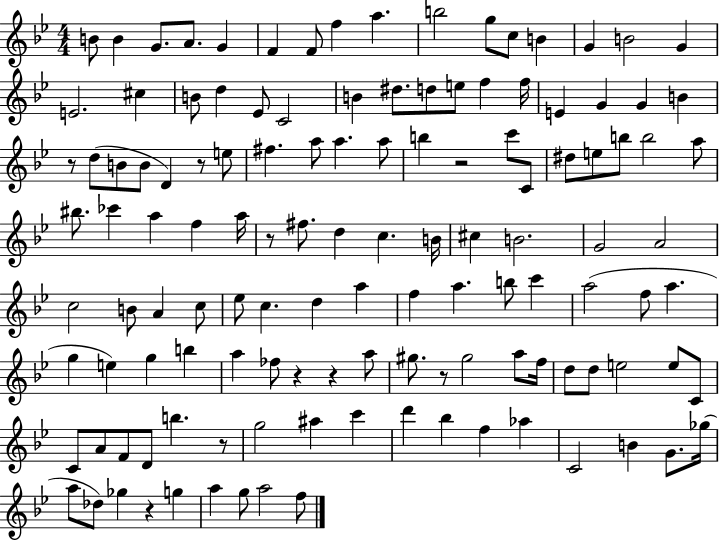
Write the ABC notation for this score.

X:1
T:
M:4/4
L:1/8
K:Bb
=B =B2 G3/2 A3/2 G2 | F2 F f2 a3 | =b4 g c =B2 | G2 =B4 G2 |
=E6 ^c2 | =B d2 E C4 | =B2 ^d3/2 =d =e f2 f/2 | =E2 G2 G2 =B2 |
z (d =B =B D2) z =e | ^f3 a a3 a | =b2 z4 c' C | ^d =e =b =b4 a |
^b3/2 _c'2 a2 f2 a/2 | z ^f3/2 d2 c3 =B/2 | ^c2 =B6 | G4 A4 |
c4 =B A2 c | e c3 d2 a2 | f2 a3 =b c'2 | (a4 f a3 |
g2 =e2) g2 =b2 | a2 _f z2 z2 a | ^g3/2 z ^g4 a f/2 | d d =e4 =e C |
C A F D =b3 z | g4 ^a2 c'2 | d'2 b2 f2 _a2 | C4 =B2 G3/2 (_g/2 |
a _d) _g2 z2 =g2 | a2 g a4 f |]